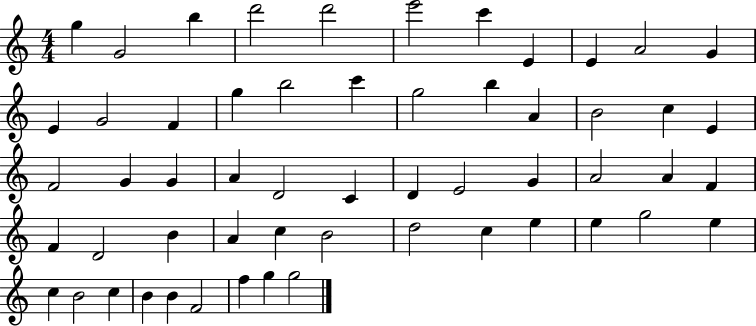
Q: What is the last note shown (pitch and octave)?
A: G5